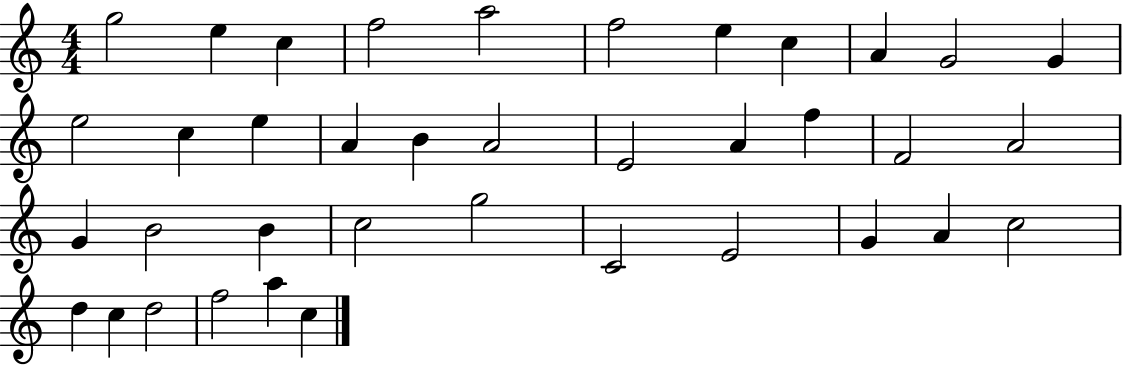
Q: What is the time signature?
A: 4/4